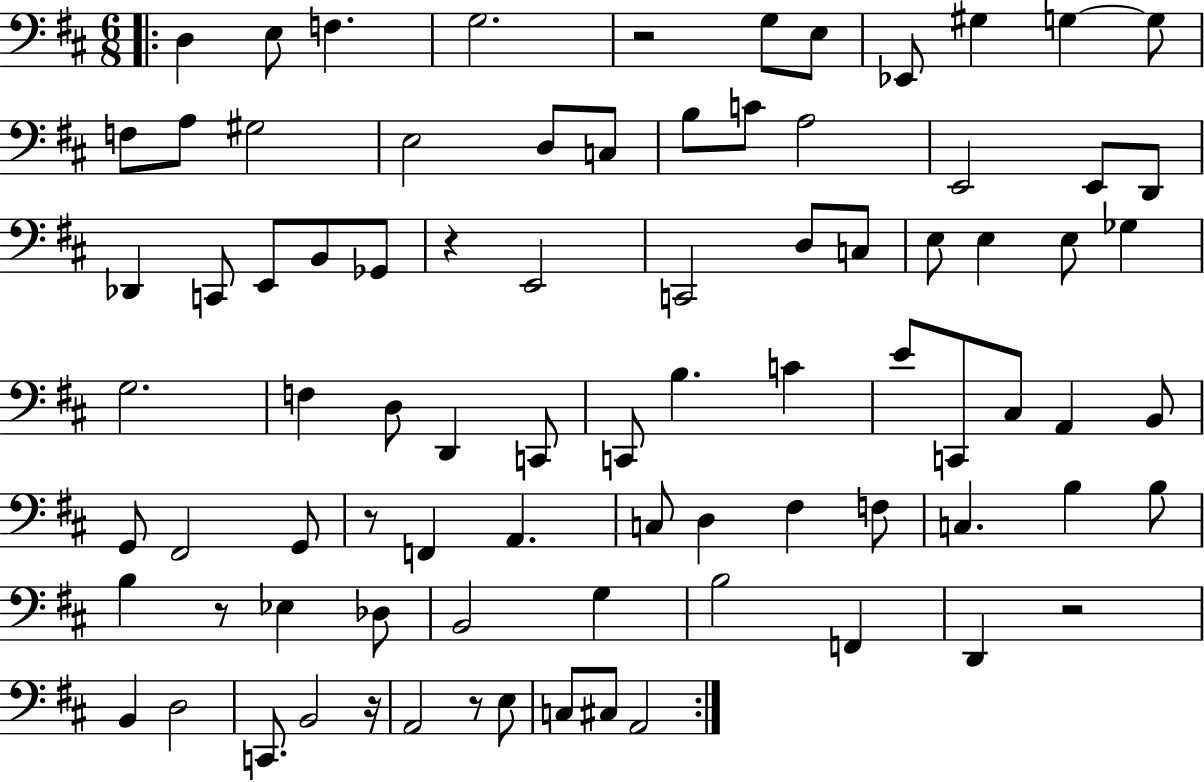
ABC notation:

X:1
T:
M:6/8
L:1/8
K:D clef=bass
|: D,2 E, =F,3 | G,6 | z4 G, E, | _E,, ^G,2 =G,2- =G, |
=F, A, ^G,4 | E,4 D, =C, | B, =C A,4 | E,,4 E,, D,, |
_D,,2 =C,, E,, B,, _G,, | z2 E,,4 | =C,,4 D, =C, | E, E,2 E, _G,2 |
G,6 | =F,2 D, D,,2 =C,, | =C,, B,3 =C2 | E =C,, ^C, A,,2 B,, |
G,, F,,4 G,, | z =F,,2 A,,3 | =C, D,2 F,2 =F, | =C,3 B,2 B, |
B,2 z _E,2 _D, | B,,4 G,2 | B,4 =F,,2 | D,,2 z4 |
B,,2 D,4 | =C,,3/2 B,,4 z/2 | A,,4 z E, | =C, ^C, A,,4 :|